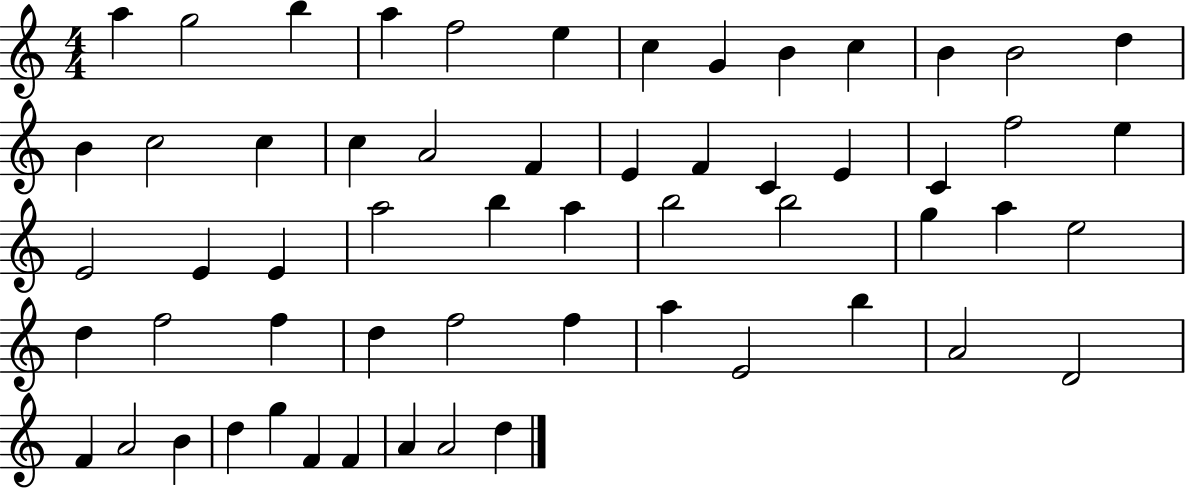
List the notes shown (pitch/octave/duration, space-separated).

A5/q G5/h B5/q A5/q F5/h E5/q C5/q G4/q B4/q C5/q B4/q B4/h D5/q B4/q C5/h C5/q C5/q A4/h F4/q E4/q F4/q C4/q E4/q C4/q F5/h E5/q E4/h E4/q E4/q A5/h B5/q A5/q B5/h B5/h G5/q A5/q E5/h D5/q F5/h F5/q D5/q F5/h F5/q A5/q E4/h B5/q A4/h D4/h F4/q A4/h B4/q D5/q G5/q F4/q F4/q A4/q A4/h D5/q